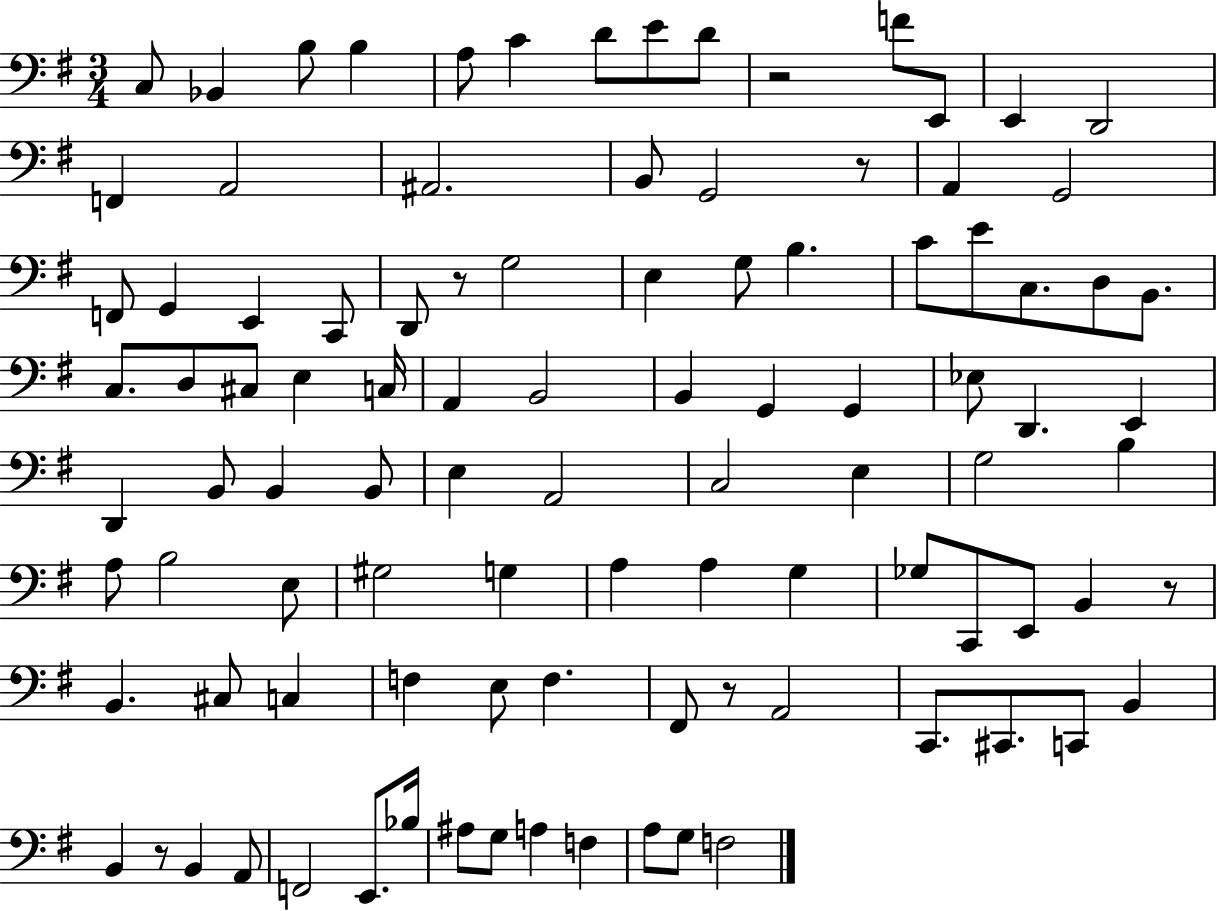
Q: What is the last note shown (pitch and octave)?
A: F3